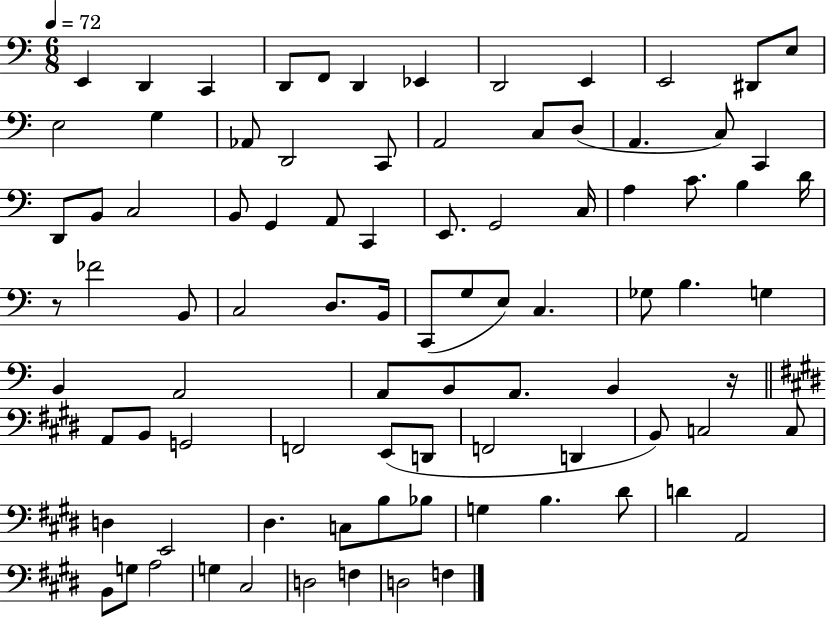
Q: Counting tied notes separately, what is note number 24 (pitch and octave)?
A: D2